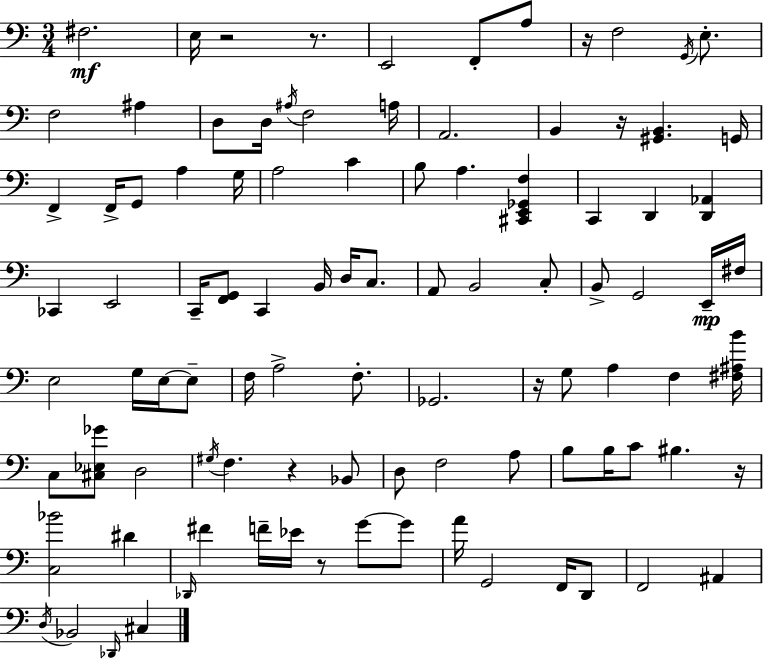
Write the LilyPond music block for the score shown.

{
  \clef bass
  \numericTimeSignature
  \time 3/4
  \key c \major
  fis2.\mf | e16 r2 r8. | e,2 f,8-. a8 | r16 f2 \acciaccatura { g,16 } e8.-. | \break f2 ais4 | d8 d16 \acciaccatura { ais16 } f2 a16 | a,2. | b,4 r16 <gis, b,>4. g,16 | \break f,4-> f,16-> g,8 a4 g16 | a2 c'4 | b8 a4. <cis, e, ges, f>4 | c,4 d,4 <d, aes,>4 | \break ces,4 e,2 | c,16-- <f, g,>8 c,4 b,16 d16 c8. | a,8 b,2 c8-. | b,8-> g,2 e,16--\mp fis16 | \break e2 g16 e16~ e8-- | f16 a2-> f8.-. | ges,2. | r16 g8 a4 f4 <fis ais b'>16 | \break c8 <cis ees ges'>8 d2 | \acciaccatura { gis16 } f4. r4 bes,8 | d8 f2 a8 | b8 b16 c'8 bis4. r16 | \break <c bes'>2 dis'4 | \grace { des,16 } fis'4 f'16-- ees'16 r8 g'8~ g'8 | a'16 g,2 f,16 d,8 | f,2 ais,4 | \break \acciaccatura { d16 } bes,2 \grace { des,16 } cis4 | \bar "|."
}